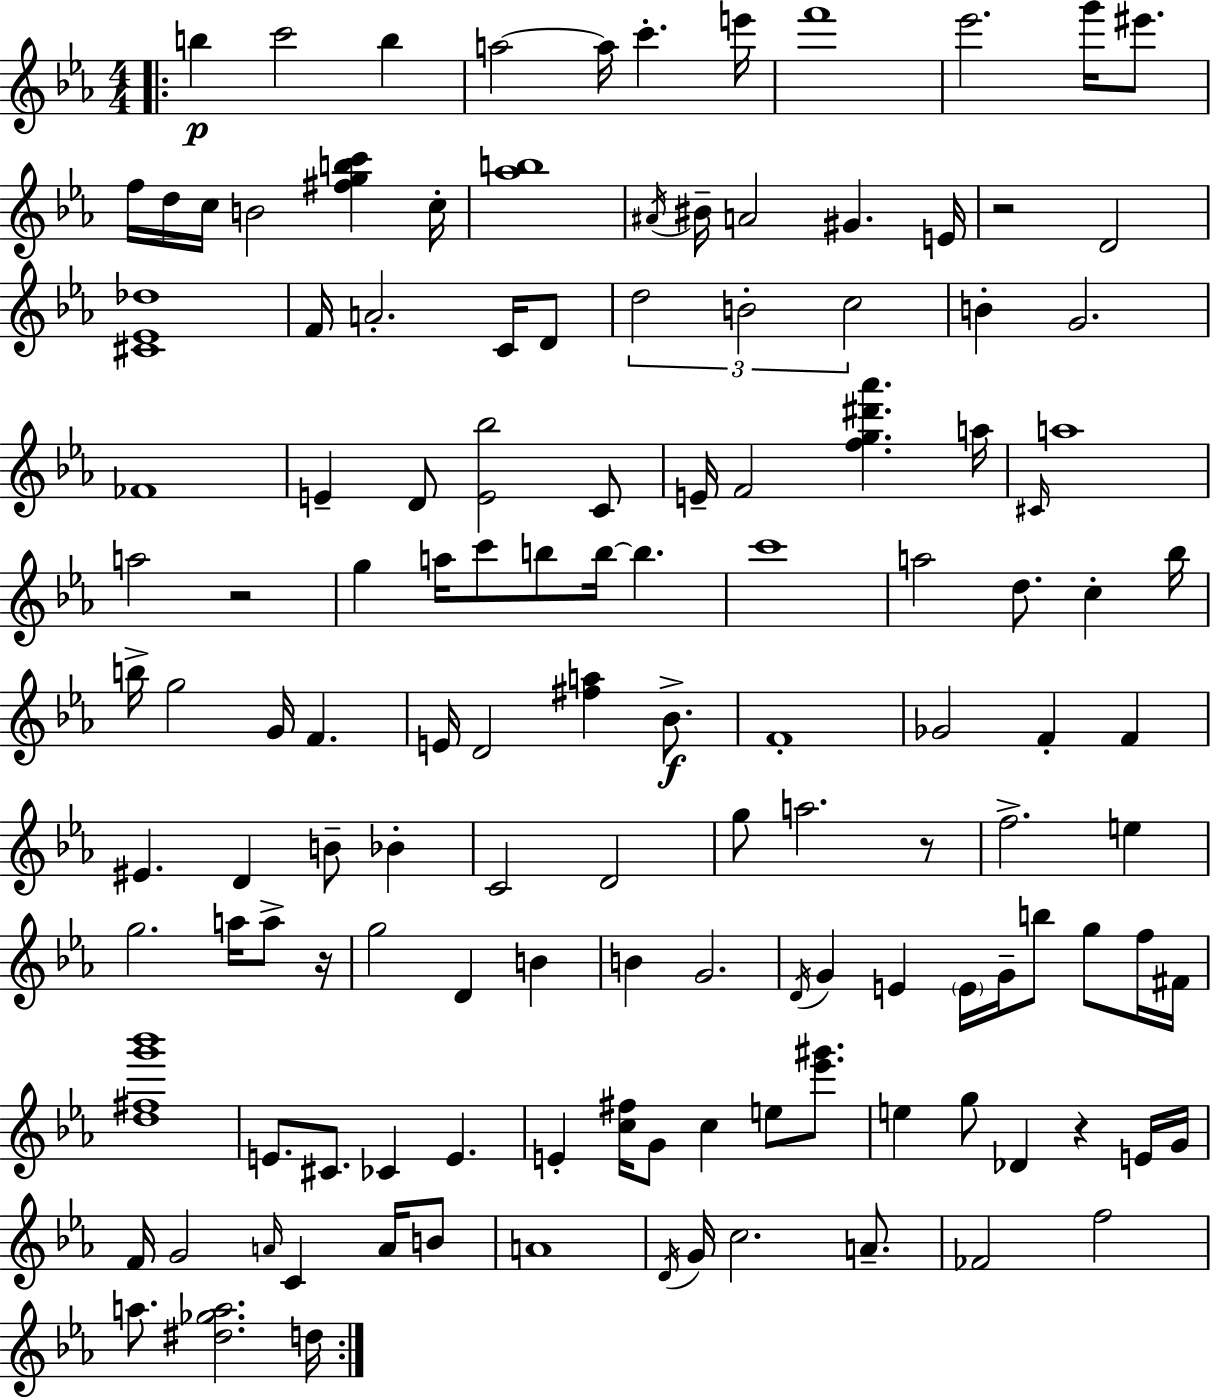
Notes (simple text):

B5/q C6/h B5/q A5/h A5/s C6/q. E6/s F6/w Eb6/h. G6/s E#6/e. F5/s D5/s C5/s B4/h [F#5,G5,B5,C6]/q C5/s [Ab5,B5]/w {A#4/s} B#4/s A4/h G#4/q. E4/s R/h D4/h [C#4,Eb4,Db5]/w F4/s A4/h. C4/s D4/e 3(D5/h B4/h C5/h) B4/q G4/h. Fb4/w E4/q D4/e [E4,Bb5]/h C4/e E4/s F4/h [F5,G5,D#6,Ab6]/q. A5/s {C#4/s} A5/w A5/h R/h G5/q A5/s C6/e B5/e B5/s B5/q. C6/w A5/h D5/e. C5/q Bb5/s B5/s G5/h G4/s F4/q. E4/s D4/h [F#5,A5]/q Bb4/e. F4/w Gb4/h F4/q F4/q E#4/q. D4/q B4/e Bb4/q C4/h D4/h G5/e A5/h. R/e F5/h. E5/q G5/h. A5/s A5/e R/s G5/h D4/q B4/q B4/q G4/h. {D4/s} G4/q E4/q E4/s G4/s B5/e G5/e F5/s F#4/s [D5,F#5,G6,Bb6]/w E4/e. C#4/e. Cb4/q E4/q. E4/q [C5,F#5]/s G4/e C5/q E5/e [Eb6,G#6]/e. E5/q G5/e Db4/q R/q E4/s G4/s F4/s G4/h {A4/s} C4/q A4/s B4/e A4/w {D4/s} G4/s C5/h. A4/e. Fb4/h F5/h A5/e. [D#5,Gb5,A5]/h. D5/s